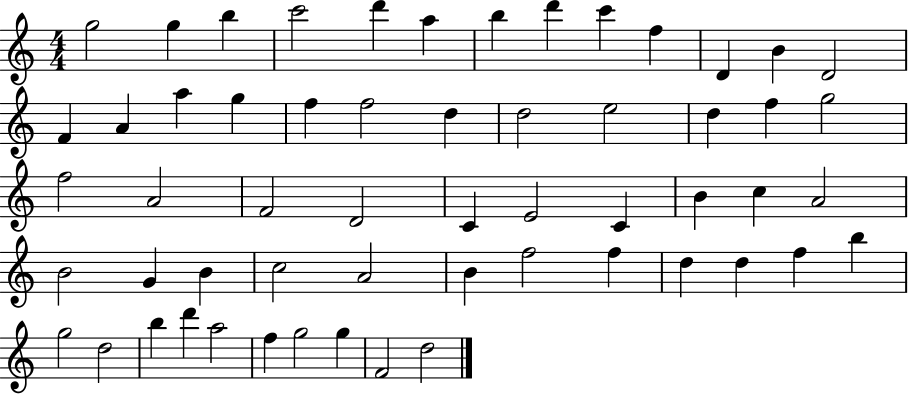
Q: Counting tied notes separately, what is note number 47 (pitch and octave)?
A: B5